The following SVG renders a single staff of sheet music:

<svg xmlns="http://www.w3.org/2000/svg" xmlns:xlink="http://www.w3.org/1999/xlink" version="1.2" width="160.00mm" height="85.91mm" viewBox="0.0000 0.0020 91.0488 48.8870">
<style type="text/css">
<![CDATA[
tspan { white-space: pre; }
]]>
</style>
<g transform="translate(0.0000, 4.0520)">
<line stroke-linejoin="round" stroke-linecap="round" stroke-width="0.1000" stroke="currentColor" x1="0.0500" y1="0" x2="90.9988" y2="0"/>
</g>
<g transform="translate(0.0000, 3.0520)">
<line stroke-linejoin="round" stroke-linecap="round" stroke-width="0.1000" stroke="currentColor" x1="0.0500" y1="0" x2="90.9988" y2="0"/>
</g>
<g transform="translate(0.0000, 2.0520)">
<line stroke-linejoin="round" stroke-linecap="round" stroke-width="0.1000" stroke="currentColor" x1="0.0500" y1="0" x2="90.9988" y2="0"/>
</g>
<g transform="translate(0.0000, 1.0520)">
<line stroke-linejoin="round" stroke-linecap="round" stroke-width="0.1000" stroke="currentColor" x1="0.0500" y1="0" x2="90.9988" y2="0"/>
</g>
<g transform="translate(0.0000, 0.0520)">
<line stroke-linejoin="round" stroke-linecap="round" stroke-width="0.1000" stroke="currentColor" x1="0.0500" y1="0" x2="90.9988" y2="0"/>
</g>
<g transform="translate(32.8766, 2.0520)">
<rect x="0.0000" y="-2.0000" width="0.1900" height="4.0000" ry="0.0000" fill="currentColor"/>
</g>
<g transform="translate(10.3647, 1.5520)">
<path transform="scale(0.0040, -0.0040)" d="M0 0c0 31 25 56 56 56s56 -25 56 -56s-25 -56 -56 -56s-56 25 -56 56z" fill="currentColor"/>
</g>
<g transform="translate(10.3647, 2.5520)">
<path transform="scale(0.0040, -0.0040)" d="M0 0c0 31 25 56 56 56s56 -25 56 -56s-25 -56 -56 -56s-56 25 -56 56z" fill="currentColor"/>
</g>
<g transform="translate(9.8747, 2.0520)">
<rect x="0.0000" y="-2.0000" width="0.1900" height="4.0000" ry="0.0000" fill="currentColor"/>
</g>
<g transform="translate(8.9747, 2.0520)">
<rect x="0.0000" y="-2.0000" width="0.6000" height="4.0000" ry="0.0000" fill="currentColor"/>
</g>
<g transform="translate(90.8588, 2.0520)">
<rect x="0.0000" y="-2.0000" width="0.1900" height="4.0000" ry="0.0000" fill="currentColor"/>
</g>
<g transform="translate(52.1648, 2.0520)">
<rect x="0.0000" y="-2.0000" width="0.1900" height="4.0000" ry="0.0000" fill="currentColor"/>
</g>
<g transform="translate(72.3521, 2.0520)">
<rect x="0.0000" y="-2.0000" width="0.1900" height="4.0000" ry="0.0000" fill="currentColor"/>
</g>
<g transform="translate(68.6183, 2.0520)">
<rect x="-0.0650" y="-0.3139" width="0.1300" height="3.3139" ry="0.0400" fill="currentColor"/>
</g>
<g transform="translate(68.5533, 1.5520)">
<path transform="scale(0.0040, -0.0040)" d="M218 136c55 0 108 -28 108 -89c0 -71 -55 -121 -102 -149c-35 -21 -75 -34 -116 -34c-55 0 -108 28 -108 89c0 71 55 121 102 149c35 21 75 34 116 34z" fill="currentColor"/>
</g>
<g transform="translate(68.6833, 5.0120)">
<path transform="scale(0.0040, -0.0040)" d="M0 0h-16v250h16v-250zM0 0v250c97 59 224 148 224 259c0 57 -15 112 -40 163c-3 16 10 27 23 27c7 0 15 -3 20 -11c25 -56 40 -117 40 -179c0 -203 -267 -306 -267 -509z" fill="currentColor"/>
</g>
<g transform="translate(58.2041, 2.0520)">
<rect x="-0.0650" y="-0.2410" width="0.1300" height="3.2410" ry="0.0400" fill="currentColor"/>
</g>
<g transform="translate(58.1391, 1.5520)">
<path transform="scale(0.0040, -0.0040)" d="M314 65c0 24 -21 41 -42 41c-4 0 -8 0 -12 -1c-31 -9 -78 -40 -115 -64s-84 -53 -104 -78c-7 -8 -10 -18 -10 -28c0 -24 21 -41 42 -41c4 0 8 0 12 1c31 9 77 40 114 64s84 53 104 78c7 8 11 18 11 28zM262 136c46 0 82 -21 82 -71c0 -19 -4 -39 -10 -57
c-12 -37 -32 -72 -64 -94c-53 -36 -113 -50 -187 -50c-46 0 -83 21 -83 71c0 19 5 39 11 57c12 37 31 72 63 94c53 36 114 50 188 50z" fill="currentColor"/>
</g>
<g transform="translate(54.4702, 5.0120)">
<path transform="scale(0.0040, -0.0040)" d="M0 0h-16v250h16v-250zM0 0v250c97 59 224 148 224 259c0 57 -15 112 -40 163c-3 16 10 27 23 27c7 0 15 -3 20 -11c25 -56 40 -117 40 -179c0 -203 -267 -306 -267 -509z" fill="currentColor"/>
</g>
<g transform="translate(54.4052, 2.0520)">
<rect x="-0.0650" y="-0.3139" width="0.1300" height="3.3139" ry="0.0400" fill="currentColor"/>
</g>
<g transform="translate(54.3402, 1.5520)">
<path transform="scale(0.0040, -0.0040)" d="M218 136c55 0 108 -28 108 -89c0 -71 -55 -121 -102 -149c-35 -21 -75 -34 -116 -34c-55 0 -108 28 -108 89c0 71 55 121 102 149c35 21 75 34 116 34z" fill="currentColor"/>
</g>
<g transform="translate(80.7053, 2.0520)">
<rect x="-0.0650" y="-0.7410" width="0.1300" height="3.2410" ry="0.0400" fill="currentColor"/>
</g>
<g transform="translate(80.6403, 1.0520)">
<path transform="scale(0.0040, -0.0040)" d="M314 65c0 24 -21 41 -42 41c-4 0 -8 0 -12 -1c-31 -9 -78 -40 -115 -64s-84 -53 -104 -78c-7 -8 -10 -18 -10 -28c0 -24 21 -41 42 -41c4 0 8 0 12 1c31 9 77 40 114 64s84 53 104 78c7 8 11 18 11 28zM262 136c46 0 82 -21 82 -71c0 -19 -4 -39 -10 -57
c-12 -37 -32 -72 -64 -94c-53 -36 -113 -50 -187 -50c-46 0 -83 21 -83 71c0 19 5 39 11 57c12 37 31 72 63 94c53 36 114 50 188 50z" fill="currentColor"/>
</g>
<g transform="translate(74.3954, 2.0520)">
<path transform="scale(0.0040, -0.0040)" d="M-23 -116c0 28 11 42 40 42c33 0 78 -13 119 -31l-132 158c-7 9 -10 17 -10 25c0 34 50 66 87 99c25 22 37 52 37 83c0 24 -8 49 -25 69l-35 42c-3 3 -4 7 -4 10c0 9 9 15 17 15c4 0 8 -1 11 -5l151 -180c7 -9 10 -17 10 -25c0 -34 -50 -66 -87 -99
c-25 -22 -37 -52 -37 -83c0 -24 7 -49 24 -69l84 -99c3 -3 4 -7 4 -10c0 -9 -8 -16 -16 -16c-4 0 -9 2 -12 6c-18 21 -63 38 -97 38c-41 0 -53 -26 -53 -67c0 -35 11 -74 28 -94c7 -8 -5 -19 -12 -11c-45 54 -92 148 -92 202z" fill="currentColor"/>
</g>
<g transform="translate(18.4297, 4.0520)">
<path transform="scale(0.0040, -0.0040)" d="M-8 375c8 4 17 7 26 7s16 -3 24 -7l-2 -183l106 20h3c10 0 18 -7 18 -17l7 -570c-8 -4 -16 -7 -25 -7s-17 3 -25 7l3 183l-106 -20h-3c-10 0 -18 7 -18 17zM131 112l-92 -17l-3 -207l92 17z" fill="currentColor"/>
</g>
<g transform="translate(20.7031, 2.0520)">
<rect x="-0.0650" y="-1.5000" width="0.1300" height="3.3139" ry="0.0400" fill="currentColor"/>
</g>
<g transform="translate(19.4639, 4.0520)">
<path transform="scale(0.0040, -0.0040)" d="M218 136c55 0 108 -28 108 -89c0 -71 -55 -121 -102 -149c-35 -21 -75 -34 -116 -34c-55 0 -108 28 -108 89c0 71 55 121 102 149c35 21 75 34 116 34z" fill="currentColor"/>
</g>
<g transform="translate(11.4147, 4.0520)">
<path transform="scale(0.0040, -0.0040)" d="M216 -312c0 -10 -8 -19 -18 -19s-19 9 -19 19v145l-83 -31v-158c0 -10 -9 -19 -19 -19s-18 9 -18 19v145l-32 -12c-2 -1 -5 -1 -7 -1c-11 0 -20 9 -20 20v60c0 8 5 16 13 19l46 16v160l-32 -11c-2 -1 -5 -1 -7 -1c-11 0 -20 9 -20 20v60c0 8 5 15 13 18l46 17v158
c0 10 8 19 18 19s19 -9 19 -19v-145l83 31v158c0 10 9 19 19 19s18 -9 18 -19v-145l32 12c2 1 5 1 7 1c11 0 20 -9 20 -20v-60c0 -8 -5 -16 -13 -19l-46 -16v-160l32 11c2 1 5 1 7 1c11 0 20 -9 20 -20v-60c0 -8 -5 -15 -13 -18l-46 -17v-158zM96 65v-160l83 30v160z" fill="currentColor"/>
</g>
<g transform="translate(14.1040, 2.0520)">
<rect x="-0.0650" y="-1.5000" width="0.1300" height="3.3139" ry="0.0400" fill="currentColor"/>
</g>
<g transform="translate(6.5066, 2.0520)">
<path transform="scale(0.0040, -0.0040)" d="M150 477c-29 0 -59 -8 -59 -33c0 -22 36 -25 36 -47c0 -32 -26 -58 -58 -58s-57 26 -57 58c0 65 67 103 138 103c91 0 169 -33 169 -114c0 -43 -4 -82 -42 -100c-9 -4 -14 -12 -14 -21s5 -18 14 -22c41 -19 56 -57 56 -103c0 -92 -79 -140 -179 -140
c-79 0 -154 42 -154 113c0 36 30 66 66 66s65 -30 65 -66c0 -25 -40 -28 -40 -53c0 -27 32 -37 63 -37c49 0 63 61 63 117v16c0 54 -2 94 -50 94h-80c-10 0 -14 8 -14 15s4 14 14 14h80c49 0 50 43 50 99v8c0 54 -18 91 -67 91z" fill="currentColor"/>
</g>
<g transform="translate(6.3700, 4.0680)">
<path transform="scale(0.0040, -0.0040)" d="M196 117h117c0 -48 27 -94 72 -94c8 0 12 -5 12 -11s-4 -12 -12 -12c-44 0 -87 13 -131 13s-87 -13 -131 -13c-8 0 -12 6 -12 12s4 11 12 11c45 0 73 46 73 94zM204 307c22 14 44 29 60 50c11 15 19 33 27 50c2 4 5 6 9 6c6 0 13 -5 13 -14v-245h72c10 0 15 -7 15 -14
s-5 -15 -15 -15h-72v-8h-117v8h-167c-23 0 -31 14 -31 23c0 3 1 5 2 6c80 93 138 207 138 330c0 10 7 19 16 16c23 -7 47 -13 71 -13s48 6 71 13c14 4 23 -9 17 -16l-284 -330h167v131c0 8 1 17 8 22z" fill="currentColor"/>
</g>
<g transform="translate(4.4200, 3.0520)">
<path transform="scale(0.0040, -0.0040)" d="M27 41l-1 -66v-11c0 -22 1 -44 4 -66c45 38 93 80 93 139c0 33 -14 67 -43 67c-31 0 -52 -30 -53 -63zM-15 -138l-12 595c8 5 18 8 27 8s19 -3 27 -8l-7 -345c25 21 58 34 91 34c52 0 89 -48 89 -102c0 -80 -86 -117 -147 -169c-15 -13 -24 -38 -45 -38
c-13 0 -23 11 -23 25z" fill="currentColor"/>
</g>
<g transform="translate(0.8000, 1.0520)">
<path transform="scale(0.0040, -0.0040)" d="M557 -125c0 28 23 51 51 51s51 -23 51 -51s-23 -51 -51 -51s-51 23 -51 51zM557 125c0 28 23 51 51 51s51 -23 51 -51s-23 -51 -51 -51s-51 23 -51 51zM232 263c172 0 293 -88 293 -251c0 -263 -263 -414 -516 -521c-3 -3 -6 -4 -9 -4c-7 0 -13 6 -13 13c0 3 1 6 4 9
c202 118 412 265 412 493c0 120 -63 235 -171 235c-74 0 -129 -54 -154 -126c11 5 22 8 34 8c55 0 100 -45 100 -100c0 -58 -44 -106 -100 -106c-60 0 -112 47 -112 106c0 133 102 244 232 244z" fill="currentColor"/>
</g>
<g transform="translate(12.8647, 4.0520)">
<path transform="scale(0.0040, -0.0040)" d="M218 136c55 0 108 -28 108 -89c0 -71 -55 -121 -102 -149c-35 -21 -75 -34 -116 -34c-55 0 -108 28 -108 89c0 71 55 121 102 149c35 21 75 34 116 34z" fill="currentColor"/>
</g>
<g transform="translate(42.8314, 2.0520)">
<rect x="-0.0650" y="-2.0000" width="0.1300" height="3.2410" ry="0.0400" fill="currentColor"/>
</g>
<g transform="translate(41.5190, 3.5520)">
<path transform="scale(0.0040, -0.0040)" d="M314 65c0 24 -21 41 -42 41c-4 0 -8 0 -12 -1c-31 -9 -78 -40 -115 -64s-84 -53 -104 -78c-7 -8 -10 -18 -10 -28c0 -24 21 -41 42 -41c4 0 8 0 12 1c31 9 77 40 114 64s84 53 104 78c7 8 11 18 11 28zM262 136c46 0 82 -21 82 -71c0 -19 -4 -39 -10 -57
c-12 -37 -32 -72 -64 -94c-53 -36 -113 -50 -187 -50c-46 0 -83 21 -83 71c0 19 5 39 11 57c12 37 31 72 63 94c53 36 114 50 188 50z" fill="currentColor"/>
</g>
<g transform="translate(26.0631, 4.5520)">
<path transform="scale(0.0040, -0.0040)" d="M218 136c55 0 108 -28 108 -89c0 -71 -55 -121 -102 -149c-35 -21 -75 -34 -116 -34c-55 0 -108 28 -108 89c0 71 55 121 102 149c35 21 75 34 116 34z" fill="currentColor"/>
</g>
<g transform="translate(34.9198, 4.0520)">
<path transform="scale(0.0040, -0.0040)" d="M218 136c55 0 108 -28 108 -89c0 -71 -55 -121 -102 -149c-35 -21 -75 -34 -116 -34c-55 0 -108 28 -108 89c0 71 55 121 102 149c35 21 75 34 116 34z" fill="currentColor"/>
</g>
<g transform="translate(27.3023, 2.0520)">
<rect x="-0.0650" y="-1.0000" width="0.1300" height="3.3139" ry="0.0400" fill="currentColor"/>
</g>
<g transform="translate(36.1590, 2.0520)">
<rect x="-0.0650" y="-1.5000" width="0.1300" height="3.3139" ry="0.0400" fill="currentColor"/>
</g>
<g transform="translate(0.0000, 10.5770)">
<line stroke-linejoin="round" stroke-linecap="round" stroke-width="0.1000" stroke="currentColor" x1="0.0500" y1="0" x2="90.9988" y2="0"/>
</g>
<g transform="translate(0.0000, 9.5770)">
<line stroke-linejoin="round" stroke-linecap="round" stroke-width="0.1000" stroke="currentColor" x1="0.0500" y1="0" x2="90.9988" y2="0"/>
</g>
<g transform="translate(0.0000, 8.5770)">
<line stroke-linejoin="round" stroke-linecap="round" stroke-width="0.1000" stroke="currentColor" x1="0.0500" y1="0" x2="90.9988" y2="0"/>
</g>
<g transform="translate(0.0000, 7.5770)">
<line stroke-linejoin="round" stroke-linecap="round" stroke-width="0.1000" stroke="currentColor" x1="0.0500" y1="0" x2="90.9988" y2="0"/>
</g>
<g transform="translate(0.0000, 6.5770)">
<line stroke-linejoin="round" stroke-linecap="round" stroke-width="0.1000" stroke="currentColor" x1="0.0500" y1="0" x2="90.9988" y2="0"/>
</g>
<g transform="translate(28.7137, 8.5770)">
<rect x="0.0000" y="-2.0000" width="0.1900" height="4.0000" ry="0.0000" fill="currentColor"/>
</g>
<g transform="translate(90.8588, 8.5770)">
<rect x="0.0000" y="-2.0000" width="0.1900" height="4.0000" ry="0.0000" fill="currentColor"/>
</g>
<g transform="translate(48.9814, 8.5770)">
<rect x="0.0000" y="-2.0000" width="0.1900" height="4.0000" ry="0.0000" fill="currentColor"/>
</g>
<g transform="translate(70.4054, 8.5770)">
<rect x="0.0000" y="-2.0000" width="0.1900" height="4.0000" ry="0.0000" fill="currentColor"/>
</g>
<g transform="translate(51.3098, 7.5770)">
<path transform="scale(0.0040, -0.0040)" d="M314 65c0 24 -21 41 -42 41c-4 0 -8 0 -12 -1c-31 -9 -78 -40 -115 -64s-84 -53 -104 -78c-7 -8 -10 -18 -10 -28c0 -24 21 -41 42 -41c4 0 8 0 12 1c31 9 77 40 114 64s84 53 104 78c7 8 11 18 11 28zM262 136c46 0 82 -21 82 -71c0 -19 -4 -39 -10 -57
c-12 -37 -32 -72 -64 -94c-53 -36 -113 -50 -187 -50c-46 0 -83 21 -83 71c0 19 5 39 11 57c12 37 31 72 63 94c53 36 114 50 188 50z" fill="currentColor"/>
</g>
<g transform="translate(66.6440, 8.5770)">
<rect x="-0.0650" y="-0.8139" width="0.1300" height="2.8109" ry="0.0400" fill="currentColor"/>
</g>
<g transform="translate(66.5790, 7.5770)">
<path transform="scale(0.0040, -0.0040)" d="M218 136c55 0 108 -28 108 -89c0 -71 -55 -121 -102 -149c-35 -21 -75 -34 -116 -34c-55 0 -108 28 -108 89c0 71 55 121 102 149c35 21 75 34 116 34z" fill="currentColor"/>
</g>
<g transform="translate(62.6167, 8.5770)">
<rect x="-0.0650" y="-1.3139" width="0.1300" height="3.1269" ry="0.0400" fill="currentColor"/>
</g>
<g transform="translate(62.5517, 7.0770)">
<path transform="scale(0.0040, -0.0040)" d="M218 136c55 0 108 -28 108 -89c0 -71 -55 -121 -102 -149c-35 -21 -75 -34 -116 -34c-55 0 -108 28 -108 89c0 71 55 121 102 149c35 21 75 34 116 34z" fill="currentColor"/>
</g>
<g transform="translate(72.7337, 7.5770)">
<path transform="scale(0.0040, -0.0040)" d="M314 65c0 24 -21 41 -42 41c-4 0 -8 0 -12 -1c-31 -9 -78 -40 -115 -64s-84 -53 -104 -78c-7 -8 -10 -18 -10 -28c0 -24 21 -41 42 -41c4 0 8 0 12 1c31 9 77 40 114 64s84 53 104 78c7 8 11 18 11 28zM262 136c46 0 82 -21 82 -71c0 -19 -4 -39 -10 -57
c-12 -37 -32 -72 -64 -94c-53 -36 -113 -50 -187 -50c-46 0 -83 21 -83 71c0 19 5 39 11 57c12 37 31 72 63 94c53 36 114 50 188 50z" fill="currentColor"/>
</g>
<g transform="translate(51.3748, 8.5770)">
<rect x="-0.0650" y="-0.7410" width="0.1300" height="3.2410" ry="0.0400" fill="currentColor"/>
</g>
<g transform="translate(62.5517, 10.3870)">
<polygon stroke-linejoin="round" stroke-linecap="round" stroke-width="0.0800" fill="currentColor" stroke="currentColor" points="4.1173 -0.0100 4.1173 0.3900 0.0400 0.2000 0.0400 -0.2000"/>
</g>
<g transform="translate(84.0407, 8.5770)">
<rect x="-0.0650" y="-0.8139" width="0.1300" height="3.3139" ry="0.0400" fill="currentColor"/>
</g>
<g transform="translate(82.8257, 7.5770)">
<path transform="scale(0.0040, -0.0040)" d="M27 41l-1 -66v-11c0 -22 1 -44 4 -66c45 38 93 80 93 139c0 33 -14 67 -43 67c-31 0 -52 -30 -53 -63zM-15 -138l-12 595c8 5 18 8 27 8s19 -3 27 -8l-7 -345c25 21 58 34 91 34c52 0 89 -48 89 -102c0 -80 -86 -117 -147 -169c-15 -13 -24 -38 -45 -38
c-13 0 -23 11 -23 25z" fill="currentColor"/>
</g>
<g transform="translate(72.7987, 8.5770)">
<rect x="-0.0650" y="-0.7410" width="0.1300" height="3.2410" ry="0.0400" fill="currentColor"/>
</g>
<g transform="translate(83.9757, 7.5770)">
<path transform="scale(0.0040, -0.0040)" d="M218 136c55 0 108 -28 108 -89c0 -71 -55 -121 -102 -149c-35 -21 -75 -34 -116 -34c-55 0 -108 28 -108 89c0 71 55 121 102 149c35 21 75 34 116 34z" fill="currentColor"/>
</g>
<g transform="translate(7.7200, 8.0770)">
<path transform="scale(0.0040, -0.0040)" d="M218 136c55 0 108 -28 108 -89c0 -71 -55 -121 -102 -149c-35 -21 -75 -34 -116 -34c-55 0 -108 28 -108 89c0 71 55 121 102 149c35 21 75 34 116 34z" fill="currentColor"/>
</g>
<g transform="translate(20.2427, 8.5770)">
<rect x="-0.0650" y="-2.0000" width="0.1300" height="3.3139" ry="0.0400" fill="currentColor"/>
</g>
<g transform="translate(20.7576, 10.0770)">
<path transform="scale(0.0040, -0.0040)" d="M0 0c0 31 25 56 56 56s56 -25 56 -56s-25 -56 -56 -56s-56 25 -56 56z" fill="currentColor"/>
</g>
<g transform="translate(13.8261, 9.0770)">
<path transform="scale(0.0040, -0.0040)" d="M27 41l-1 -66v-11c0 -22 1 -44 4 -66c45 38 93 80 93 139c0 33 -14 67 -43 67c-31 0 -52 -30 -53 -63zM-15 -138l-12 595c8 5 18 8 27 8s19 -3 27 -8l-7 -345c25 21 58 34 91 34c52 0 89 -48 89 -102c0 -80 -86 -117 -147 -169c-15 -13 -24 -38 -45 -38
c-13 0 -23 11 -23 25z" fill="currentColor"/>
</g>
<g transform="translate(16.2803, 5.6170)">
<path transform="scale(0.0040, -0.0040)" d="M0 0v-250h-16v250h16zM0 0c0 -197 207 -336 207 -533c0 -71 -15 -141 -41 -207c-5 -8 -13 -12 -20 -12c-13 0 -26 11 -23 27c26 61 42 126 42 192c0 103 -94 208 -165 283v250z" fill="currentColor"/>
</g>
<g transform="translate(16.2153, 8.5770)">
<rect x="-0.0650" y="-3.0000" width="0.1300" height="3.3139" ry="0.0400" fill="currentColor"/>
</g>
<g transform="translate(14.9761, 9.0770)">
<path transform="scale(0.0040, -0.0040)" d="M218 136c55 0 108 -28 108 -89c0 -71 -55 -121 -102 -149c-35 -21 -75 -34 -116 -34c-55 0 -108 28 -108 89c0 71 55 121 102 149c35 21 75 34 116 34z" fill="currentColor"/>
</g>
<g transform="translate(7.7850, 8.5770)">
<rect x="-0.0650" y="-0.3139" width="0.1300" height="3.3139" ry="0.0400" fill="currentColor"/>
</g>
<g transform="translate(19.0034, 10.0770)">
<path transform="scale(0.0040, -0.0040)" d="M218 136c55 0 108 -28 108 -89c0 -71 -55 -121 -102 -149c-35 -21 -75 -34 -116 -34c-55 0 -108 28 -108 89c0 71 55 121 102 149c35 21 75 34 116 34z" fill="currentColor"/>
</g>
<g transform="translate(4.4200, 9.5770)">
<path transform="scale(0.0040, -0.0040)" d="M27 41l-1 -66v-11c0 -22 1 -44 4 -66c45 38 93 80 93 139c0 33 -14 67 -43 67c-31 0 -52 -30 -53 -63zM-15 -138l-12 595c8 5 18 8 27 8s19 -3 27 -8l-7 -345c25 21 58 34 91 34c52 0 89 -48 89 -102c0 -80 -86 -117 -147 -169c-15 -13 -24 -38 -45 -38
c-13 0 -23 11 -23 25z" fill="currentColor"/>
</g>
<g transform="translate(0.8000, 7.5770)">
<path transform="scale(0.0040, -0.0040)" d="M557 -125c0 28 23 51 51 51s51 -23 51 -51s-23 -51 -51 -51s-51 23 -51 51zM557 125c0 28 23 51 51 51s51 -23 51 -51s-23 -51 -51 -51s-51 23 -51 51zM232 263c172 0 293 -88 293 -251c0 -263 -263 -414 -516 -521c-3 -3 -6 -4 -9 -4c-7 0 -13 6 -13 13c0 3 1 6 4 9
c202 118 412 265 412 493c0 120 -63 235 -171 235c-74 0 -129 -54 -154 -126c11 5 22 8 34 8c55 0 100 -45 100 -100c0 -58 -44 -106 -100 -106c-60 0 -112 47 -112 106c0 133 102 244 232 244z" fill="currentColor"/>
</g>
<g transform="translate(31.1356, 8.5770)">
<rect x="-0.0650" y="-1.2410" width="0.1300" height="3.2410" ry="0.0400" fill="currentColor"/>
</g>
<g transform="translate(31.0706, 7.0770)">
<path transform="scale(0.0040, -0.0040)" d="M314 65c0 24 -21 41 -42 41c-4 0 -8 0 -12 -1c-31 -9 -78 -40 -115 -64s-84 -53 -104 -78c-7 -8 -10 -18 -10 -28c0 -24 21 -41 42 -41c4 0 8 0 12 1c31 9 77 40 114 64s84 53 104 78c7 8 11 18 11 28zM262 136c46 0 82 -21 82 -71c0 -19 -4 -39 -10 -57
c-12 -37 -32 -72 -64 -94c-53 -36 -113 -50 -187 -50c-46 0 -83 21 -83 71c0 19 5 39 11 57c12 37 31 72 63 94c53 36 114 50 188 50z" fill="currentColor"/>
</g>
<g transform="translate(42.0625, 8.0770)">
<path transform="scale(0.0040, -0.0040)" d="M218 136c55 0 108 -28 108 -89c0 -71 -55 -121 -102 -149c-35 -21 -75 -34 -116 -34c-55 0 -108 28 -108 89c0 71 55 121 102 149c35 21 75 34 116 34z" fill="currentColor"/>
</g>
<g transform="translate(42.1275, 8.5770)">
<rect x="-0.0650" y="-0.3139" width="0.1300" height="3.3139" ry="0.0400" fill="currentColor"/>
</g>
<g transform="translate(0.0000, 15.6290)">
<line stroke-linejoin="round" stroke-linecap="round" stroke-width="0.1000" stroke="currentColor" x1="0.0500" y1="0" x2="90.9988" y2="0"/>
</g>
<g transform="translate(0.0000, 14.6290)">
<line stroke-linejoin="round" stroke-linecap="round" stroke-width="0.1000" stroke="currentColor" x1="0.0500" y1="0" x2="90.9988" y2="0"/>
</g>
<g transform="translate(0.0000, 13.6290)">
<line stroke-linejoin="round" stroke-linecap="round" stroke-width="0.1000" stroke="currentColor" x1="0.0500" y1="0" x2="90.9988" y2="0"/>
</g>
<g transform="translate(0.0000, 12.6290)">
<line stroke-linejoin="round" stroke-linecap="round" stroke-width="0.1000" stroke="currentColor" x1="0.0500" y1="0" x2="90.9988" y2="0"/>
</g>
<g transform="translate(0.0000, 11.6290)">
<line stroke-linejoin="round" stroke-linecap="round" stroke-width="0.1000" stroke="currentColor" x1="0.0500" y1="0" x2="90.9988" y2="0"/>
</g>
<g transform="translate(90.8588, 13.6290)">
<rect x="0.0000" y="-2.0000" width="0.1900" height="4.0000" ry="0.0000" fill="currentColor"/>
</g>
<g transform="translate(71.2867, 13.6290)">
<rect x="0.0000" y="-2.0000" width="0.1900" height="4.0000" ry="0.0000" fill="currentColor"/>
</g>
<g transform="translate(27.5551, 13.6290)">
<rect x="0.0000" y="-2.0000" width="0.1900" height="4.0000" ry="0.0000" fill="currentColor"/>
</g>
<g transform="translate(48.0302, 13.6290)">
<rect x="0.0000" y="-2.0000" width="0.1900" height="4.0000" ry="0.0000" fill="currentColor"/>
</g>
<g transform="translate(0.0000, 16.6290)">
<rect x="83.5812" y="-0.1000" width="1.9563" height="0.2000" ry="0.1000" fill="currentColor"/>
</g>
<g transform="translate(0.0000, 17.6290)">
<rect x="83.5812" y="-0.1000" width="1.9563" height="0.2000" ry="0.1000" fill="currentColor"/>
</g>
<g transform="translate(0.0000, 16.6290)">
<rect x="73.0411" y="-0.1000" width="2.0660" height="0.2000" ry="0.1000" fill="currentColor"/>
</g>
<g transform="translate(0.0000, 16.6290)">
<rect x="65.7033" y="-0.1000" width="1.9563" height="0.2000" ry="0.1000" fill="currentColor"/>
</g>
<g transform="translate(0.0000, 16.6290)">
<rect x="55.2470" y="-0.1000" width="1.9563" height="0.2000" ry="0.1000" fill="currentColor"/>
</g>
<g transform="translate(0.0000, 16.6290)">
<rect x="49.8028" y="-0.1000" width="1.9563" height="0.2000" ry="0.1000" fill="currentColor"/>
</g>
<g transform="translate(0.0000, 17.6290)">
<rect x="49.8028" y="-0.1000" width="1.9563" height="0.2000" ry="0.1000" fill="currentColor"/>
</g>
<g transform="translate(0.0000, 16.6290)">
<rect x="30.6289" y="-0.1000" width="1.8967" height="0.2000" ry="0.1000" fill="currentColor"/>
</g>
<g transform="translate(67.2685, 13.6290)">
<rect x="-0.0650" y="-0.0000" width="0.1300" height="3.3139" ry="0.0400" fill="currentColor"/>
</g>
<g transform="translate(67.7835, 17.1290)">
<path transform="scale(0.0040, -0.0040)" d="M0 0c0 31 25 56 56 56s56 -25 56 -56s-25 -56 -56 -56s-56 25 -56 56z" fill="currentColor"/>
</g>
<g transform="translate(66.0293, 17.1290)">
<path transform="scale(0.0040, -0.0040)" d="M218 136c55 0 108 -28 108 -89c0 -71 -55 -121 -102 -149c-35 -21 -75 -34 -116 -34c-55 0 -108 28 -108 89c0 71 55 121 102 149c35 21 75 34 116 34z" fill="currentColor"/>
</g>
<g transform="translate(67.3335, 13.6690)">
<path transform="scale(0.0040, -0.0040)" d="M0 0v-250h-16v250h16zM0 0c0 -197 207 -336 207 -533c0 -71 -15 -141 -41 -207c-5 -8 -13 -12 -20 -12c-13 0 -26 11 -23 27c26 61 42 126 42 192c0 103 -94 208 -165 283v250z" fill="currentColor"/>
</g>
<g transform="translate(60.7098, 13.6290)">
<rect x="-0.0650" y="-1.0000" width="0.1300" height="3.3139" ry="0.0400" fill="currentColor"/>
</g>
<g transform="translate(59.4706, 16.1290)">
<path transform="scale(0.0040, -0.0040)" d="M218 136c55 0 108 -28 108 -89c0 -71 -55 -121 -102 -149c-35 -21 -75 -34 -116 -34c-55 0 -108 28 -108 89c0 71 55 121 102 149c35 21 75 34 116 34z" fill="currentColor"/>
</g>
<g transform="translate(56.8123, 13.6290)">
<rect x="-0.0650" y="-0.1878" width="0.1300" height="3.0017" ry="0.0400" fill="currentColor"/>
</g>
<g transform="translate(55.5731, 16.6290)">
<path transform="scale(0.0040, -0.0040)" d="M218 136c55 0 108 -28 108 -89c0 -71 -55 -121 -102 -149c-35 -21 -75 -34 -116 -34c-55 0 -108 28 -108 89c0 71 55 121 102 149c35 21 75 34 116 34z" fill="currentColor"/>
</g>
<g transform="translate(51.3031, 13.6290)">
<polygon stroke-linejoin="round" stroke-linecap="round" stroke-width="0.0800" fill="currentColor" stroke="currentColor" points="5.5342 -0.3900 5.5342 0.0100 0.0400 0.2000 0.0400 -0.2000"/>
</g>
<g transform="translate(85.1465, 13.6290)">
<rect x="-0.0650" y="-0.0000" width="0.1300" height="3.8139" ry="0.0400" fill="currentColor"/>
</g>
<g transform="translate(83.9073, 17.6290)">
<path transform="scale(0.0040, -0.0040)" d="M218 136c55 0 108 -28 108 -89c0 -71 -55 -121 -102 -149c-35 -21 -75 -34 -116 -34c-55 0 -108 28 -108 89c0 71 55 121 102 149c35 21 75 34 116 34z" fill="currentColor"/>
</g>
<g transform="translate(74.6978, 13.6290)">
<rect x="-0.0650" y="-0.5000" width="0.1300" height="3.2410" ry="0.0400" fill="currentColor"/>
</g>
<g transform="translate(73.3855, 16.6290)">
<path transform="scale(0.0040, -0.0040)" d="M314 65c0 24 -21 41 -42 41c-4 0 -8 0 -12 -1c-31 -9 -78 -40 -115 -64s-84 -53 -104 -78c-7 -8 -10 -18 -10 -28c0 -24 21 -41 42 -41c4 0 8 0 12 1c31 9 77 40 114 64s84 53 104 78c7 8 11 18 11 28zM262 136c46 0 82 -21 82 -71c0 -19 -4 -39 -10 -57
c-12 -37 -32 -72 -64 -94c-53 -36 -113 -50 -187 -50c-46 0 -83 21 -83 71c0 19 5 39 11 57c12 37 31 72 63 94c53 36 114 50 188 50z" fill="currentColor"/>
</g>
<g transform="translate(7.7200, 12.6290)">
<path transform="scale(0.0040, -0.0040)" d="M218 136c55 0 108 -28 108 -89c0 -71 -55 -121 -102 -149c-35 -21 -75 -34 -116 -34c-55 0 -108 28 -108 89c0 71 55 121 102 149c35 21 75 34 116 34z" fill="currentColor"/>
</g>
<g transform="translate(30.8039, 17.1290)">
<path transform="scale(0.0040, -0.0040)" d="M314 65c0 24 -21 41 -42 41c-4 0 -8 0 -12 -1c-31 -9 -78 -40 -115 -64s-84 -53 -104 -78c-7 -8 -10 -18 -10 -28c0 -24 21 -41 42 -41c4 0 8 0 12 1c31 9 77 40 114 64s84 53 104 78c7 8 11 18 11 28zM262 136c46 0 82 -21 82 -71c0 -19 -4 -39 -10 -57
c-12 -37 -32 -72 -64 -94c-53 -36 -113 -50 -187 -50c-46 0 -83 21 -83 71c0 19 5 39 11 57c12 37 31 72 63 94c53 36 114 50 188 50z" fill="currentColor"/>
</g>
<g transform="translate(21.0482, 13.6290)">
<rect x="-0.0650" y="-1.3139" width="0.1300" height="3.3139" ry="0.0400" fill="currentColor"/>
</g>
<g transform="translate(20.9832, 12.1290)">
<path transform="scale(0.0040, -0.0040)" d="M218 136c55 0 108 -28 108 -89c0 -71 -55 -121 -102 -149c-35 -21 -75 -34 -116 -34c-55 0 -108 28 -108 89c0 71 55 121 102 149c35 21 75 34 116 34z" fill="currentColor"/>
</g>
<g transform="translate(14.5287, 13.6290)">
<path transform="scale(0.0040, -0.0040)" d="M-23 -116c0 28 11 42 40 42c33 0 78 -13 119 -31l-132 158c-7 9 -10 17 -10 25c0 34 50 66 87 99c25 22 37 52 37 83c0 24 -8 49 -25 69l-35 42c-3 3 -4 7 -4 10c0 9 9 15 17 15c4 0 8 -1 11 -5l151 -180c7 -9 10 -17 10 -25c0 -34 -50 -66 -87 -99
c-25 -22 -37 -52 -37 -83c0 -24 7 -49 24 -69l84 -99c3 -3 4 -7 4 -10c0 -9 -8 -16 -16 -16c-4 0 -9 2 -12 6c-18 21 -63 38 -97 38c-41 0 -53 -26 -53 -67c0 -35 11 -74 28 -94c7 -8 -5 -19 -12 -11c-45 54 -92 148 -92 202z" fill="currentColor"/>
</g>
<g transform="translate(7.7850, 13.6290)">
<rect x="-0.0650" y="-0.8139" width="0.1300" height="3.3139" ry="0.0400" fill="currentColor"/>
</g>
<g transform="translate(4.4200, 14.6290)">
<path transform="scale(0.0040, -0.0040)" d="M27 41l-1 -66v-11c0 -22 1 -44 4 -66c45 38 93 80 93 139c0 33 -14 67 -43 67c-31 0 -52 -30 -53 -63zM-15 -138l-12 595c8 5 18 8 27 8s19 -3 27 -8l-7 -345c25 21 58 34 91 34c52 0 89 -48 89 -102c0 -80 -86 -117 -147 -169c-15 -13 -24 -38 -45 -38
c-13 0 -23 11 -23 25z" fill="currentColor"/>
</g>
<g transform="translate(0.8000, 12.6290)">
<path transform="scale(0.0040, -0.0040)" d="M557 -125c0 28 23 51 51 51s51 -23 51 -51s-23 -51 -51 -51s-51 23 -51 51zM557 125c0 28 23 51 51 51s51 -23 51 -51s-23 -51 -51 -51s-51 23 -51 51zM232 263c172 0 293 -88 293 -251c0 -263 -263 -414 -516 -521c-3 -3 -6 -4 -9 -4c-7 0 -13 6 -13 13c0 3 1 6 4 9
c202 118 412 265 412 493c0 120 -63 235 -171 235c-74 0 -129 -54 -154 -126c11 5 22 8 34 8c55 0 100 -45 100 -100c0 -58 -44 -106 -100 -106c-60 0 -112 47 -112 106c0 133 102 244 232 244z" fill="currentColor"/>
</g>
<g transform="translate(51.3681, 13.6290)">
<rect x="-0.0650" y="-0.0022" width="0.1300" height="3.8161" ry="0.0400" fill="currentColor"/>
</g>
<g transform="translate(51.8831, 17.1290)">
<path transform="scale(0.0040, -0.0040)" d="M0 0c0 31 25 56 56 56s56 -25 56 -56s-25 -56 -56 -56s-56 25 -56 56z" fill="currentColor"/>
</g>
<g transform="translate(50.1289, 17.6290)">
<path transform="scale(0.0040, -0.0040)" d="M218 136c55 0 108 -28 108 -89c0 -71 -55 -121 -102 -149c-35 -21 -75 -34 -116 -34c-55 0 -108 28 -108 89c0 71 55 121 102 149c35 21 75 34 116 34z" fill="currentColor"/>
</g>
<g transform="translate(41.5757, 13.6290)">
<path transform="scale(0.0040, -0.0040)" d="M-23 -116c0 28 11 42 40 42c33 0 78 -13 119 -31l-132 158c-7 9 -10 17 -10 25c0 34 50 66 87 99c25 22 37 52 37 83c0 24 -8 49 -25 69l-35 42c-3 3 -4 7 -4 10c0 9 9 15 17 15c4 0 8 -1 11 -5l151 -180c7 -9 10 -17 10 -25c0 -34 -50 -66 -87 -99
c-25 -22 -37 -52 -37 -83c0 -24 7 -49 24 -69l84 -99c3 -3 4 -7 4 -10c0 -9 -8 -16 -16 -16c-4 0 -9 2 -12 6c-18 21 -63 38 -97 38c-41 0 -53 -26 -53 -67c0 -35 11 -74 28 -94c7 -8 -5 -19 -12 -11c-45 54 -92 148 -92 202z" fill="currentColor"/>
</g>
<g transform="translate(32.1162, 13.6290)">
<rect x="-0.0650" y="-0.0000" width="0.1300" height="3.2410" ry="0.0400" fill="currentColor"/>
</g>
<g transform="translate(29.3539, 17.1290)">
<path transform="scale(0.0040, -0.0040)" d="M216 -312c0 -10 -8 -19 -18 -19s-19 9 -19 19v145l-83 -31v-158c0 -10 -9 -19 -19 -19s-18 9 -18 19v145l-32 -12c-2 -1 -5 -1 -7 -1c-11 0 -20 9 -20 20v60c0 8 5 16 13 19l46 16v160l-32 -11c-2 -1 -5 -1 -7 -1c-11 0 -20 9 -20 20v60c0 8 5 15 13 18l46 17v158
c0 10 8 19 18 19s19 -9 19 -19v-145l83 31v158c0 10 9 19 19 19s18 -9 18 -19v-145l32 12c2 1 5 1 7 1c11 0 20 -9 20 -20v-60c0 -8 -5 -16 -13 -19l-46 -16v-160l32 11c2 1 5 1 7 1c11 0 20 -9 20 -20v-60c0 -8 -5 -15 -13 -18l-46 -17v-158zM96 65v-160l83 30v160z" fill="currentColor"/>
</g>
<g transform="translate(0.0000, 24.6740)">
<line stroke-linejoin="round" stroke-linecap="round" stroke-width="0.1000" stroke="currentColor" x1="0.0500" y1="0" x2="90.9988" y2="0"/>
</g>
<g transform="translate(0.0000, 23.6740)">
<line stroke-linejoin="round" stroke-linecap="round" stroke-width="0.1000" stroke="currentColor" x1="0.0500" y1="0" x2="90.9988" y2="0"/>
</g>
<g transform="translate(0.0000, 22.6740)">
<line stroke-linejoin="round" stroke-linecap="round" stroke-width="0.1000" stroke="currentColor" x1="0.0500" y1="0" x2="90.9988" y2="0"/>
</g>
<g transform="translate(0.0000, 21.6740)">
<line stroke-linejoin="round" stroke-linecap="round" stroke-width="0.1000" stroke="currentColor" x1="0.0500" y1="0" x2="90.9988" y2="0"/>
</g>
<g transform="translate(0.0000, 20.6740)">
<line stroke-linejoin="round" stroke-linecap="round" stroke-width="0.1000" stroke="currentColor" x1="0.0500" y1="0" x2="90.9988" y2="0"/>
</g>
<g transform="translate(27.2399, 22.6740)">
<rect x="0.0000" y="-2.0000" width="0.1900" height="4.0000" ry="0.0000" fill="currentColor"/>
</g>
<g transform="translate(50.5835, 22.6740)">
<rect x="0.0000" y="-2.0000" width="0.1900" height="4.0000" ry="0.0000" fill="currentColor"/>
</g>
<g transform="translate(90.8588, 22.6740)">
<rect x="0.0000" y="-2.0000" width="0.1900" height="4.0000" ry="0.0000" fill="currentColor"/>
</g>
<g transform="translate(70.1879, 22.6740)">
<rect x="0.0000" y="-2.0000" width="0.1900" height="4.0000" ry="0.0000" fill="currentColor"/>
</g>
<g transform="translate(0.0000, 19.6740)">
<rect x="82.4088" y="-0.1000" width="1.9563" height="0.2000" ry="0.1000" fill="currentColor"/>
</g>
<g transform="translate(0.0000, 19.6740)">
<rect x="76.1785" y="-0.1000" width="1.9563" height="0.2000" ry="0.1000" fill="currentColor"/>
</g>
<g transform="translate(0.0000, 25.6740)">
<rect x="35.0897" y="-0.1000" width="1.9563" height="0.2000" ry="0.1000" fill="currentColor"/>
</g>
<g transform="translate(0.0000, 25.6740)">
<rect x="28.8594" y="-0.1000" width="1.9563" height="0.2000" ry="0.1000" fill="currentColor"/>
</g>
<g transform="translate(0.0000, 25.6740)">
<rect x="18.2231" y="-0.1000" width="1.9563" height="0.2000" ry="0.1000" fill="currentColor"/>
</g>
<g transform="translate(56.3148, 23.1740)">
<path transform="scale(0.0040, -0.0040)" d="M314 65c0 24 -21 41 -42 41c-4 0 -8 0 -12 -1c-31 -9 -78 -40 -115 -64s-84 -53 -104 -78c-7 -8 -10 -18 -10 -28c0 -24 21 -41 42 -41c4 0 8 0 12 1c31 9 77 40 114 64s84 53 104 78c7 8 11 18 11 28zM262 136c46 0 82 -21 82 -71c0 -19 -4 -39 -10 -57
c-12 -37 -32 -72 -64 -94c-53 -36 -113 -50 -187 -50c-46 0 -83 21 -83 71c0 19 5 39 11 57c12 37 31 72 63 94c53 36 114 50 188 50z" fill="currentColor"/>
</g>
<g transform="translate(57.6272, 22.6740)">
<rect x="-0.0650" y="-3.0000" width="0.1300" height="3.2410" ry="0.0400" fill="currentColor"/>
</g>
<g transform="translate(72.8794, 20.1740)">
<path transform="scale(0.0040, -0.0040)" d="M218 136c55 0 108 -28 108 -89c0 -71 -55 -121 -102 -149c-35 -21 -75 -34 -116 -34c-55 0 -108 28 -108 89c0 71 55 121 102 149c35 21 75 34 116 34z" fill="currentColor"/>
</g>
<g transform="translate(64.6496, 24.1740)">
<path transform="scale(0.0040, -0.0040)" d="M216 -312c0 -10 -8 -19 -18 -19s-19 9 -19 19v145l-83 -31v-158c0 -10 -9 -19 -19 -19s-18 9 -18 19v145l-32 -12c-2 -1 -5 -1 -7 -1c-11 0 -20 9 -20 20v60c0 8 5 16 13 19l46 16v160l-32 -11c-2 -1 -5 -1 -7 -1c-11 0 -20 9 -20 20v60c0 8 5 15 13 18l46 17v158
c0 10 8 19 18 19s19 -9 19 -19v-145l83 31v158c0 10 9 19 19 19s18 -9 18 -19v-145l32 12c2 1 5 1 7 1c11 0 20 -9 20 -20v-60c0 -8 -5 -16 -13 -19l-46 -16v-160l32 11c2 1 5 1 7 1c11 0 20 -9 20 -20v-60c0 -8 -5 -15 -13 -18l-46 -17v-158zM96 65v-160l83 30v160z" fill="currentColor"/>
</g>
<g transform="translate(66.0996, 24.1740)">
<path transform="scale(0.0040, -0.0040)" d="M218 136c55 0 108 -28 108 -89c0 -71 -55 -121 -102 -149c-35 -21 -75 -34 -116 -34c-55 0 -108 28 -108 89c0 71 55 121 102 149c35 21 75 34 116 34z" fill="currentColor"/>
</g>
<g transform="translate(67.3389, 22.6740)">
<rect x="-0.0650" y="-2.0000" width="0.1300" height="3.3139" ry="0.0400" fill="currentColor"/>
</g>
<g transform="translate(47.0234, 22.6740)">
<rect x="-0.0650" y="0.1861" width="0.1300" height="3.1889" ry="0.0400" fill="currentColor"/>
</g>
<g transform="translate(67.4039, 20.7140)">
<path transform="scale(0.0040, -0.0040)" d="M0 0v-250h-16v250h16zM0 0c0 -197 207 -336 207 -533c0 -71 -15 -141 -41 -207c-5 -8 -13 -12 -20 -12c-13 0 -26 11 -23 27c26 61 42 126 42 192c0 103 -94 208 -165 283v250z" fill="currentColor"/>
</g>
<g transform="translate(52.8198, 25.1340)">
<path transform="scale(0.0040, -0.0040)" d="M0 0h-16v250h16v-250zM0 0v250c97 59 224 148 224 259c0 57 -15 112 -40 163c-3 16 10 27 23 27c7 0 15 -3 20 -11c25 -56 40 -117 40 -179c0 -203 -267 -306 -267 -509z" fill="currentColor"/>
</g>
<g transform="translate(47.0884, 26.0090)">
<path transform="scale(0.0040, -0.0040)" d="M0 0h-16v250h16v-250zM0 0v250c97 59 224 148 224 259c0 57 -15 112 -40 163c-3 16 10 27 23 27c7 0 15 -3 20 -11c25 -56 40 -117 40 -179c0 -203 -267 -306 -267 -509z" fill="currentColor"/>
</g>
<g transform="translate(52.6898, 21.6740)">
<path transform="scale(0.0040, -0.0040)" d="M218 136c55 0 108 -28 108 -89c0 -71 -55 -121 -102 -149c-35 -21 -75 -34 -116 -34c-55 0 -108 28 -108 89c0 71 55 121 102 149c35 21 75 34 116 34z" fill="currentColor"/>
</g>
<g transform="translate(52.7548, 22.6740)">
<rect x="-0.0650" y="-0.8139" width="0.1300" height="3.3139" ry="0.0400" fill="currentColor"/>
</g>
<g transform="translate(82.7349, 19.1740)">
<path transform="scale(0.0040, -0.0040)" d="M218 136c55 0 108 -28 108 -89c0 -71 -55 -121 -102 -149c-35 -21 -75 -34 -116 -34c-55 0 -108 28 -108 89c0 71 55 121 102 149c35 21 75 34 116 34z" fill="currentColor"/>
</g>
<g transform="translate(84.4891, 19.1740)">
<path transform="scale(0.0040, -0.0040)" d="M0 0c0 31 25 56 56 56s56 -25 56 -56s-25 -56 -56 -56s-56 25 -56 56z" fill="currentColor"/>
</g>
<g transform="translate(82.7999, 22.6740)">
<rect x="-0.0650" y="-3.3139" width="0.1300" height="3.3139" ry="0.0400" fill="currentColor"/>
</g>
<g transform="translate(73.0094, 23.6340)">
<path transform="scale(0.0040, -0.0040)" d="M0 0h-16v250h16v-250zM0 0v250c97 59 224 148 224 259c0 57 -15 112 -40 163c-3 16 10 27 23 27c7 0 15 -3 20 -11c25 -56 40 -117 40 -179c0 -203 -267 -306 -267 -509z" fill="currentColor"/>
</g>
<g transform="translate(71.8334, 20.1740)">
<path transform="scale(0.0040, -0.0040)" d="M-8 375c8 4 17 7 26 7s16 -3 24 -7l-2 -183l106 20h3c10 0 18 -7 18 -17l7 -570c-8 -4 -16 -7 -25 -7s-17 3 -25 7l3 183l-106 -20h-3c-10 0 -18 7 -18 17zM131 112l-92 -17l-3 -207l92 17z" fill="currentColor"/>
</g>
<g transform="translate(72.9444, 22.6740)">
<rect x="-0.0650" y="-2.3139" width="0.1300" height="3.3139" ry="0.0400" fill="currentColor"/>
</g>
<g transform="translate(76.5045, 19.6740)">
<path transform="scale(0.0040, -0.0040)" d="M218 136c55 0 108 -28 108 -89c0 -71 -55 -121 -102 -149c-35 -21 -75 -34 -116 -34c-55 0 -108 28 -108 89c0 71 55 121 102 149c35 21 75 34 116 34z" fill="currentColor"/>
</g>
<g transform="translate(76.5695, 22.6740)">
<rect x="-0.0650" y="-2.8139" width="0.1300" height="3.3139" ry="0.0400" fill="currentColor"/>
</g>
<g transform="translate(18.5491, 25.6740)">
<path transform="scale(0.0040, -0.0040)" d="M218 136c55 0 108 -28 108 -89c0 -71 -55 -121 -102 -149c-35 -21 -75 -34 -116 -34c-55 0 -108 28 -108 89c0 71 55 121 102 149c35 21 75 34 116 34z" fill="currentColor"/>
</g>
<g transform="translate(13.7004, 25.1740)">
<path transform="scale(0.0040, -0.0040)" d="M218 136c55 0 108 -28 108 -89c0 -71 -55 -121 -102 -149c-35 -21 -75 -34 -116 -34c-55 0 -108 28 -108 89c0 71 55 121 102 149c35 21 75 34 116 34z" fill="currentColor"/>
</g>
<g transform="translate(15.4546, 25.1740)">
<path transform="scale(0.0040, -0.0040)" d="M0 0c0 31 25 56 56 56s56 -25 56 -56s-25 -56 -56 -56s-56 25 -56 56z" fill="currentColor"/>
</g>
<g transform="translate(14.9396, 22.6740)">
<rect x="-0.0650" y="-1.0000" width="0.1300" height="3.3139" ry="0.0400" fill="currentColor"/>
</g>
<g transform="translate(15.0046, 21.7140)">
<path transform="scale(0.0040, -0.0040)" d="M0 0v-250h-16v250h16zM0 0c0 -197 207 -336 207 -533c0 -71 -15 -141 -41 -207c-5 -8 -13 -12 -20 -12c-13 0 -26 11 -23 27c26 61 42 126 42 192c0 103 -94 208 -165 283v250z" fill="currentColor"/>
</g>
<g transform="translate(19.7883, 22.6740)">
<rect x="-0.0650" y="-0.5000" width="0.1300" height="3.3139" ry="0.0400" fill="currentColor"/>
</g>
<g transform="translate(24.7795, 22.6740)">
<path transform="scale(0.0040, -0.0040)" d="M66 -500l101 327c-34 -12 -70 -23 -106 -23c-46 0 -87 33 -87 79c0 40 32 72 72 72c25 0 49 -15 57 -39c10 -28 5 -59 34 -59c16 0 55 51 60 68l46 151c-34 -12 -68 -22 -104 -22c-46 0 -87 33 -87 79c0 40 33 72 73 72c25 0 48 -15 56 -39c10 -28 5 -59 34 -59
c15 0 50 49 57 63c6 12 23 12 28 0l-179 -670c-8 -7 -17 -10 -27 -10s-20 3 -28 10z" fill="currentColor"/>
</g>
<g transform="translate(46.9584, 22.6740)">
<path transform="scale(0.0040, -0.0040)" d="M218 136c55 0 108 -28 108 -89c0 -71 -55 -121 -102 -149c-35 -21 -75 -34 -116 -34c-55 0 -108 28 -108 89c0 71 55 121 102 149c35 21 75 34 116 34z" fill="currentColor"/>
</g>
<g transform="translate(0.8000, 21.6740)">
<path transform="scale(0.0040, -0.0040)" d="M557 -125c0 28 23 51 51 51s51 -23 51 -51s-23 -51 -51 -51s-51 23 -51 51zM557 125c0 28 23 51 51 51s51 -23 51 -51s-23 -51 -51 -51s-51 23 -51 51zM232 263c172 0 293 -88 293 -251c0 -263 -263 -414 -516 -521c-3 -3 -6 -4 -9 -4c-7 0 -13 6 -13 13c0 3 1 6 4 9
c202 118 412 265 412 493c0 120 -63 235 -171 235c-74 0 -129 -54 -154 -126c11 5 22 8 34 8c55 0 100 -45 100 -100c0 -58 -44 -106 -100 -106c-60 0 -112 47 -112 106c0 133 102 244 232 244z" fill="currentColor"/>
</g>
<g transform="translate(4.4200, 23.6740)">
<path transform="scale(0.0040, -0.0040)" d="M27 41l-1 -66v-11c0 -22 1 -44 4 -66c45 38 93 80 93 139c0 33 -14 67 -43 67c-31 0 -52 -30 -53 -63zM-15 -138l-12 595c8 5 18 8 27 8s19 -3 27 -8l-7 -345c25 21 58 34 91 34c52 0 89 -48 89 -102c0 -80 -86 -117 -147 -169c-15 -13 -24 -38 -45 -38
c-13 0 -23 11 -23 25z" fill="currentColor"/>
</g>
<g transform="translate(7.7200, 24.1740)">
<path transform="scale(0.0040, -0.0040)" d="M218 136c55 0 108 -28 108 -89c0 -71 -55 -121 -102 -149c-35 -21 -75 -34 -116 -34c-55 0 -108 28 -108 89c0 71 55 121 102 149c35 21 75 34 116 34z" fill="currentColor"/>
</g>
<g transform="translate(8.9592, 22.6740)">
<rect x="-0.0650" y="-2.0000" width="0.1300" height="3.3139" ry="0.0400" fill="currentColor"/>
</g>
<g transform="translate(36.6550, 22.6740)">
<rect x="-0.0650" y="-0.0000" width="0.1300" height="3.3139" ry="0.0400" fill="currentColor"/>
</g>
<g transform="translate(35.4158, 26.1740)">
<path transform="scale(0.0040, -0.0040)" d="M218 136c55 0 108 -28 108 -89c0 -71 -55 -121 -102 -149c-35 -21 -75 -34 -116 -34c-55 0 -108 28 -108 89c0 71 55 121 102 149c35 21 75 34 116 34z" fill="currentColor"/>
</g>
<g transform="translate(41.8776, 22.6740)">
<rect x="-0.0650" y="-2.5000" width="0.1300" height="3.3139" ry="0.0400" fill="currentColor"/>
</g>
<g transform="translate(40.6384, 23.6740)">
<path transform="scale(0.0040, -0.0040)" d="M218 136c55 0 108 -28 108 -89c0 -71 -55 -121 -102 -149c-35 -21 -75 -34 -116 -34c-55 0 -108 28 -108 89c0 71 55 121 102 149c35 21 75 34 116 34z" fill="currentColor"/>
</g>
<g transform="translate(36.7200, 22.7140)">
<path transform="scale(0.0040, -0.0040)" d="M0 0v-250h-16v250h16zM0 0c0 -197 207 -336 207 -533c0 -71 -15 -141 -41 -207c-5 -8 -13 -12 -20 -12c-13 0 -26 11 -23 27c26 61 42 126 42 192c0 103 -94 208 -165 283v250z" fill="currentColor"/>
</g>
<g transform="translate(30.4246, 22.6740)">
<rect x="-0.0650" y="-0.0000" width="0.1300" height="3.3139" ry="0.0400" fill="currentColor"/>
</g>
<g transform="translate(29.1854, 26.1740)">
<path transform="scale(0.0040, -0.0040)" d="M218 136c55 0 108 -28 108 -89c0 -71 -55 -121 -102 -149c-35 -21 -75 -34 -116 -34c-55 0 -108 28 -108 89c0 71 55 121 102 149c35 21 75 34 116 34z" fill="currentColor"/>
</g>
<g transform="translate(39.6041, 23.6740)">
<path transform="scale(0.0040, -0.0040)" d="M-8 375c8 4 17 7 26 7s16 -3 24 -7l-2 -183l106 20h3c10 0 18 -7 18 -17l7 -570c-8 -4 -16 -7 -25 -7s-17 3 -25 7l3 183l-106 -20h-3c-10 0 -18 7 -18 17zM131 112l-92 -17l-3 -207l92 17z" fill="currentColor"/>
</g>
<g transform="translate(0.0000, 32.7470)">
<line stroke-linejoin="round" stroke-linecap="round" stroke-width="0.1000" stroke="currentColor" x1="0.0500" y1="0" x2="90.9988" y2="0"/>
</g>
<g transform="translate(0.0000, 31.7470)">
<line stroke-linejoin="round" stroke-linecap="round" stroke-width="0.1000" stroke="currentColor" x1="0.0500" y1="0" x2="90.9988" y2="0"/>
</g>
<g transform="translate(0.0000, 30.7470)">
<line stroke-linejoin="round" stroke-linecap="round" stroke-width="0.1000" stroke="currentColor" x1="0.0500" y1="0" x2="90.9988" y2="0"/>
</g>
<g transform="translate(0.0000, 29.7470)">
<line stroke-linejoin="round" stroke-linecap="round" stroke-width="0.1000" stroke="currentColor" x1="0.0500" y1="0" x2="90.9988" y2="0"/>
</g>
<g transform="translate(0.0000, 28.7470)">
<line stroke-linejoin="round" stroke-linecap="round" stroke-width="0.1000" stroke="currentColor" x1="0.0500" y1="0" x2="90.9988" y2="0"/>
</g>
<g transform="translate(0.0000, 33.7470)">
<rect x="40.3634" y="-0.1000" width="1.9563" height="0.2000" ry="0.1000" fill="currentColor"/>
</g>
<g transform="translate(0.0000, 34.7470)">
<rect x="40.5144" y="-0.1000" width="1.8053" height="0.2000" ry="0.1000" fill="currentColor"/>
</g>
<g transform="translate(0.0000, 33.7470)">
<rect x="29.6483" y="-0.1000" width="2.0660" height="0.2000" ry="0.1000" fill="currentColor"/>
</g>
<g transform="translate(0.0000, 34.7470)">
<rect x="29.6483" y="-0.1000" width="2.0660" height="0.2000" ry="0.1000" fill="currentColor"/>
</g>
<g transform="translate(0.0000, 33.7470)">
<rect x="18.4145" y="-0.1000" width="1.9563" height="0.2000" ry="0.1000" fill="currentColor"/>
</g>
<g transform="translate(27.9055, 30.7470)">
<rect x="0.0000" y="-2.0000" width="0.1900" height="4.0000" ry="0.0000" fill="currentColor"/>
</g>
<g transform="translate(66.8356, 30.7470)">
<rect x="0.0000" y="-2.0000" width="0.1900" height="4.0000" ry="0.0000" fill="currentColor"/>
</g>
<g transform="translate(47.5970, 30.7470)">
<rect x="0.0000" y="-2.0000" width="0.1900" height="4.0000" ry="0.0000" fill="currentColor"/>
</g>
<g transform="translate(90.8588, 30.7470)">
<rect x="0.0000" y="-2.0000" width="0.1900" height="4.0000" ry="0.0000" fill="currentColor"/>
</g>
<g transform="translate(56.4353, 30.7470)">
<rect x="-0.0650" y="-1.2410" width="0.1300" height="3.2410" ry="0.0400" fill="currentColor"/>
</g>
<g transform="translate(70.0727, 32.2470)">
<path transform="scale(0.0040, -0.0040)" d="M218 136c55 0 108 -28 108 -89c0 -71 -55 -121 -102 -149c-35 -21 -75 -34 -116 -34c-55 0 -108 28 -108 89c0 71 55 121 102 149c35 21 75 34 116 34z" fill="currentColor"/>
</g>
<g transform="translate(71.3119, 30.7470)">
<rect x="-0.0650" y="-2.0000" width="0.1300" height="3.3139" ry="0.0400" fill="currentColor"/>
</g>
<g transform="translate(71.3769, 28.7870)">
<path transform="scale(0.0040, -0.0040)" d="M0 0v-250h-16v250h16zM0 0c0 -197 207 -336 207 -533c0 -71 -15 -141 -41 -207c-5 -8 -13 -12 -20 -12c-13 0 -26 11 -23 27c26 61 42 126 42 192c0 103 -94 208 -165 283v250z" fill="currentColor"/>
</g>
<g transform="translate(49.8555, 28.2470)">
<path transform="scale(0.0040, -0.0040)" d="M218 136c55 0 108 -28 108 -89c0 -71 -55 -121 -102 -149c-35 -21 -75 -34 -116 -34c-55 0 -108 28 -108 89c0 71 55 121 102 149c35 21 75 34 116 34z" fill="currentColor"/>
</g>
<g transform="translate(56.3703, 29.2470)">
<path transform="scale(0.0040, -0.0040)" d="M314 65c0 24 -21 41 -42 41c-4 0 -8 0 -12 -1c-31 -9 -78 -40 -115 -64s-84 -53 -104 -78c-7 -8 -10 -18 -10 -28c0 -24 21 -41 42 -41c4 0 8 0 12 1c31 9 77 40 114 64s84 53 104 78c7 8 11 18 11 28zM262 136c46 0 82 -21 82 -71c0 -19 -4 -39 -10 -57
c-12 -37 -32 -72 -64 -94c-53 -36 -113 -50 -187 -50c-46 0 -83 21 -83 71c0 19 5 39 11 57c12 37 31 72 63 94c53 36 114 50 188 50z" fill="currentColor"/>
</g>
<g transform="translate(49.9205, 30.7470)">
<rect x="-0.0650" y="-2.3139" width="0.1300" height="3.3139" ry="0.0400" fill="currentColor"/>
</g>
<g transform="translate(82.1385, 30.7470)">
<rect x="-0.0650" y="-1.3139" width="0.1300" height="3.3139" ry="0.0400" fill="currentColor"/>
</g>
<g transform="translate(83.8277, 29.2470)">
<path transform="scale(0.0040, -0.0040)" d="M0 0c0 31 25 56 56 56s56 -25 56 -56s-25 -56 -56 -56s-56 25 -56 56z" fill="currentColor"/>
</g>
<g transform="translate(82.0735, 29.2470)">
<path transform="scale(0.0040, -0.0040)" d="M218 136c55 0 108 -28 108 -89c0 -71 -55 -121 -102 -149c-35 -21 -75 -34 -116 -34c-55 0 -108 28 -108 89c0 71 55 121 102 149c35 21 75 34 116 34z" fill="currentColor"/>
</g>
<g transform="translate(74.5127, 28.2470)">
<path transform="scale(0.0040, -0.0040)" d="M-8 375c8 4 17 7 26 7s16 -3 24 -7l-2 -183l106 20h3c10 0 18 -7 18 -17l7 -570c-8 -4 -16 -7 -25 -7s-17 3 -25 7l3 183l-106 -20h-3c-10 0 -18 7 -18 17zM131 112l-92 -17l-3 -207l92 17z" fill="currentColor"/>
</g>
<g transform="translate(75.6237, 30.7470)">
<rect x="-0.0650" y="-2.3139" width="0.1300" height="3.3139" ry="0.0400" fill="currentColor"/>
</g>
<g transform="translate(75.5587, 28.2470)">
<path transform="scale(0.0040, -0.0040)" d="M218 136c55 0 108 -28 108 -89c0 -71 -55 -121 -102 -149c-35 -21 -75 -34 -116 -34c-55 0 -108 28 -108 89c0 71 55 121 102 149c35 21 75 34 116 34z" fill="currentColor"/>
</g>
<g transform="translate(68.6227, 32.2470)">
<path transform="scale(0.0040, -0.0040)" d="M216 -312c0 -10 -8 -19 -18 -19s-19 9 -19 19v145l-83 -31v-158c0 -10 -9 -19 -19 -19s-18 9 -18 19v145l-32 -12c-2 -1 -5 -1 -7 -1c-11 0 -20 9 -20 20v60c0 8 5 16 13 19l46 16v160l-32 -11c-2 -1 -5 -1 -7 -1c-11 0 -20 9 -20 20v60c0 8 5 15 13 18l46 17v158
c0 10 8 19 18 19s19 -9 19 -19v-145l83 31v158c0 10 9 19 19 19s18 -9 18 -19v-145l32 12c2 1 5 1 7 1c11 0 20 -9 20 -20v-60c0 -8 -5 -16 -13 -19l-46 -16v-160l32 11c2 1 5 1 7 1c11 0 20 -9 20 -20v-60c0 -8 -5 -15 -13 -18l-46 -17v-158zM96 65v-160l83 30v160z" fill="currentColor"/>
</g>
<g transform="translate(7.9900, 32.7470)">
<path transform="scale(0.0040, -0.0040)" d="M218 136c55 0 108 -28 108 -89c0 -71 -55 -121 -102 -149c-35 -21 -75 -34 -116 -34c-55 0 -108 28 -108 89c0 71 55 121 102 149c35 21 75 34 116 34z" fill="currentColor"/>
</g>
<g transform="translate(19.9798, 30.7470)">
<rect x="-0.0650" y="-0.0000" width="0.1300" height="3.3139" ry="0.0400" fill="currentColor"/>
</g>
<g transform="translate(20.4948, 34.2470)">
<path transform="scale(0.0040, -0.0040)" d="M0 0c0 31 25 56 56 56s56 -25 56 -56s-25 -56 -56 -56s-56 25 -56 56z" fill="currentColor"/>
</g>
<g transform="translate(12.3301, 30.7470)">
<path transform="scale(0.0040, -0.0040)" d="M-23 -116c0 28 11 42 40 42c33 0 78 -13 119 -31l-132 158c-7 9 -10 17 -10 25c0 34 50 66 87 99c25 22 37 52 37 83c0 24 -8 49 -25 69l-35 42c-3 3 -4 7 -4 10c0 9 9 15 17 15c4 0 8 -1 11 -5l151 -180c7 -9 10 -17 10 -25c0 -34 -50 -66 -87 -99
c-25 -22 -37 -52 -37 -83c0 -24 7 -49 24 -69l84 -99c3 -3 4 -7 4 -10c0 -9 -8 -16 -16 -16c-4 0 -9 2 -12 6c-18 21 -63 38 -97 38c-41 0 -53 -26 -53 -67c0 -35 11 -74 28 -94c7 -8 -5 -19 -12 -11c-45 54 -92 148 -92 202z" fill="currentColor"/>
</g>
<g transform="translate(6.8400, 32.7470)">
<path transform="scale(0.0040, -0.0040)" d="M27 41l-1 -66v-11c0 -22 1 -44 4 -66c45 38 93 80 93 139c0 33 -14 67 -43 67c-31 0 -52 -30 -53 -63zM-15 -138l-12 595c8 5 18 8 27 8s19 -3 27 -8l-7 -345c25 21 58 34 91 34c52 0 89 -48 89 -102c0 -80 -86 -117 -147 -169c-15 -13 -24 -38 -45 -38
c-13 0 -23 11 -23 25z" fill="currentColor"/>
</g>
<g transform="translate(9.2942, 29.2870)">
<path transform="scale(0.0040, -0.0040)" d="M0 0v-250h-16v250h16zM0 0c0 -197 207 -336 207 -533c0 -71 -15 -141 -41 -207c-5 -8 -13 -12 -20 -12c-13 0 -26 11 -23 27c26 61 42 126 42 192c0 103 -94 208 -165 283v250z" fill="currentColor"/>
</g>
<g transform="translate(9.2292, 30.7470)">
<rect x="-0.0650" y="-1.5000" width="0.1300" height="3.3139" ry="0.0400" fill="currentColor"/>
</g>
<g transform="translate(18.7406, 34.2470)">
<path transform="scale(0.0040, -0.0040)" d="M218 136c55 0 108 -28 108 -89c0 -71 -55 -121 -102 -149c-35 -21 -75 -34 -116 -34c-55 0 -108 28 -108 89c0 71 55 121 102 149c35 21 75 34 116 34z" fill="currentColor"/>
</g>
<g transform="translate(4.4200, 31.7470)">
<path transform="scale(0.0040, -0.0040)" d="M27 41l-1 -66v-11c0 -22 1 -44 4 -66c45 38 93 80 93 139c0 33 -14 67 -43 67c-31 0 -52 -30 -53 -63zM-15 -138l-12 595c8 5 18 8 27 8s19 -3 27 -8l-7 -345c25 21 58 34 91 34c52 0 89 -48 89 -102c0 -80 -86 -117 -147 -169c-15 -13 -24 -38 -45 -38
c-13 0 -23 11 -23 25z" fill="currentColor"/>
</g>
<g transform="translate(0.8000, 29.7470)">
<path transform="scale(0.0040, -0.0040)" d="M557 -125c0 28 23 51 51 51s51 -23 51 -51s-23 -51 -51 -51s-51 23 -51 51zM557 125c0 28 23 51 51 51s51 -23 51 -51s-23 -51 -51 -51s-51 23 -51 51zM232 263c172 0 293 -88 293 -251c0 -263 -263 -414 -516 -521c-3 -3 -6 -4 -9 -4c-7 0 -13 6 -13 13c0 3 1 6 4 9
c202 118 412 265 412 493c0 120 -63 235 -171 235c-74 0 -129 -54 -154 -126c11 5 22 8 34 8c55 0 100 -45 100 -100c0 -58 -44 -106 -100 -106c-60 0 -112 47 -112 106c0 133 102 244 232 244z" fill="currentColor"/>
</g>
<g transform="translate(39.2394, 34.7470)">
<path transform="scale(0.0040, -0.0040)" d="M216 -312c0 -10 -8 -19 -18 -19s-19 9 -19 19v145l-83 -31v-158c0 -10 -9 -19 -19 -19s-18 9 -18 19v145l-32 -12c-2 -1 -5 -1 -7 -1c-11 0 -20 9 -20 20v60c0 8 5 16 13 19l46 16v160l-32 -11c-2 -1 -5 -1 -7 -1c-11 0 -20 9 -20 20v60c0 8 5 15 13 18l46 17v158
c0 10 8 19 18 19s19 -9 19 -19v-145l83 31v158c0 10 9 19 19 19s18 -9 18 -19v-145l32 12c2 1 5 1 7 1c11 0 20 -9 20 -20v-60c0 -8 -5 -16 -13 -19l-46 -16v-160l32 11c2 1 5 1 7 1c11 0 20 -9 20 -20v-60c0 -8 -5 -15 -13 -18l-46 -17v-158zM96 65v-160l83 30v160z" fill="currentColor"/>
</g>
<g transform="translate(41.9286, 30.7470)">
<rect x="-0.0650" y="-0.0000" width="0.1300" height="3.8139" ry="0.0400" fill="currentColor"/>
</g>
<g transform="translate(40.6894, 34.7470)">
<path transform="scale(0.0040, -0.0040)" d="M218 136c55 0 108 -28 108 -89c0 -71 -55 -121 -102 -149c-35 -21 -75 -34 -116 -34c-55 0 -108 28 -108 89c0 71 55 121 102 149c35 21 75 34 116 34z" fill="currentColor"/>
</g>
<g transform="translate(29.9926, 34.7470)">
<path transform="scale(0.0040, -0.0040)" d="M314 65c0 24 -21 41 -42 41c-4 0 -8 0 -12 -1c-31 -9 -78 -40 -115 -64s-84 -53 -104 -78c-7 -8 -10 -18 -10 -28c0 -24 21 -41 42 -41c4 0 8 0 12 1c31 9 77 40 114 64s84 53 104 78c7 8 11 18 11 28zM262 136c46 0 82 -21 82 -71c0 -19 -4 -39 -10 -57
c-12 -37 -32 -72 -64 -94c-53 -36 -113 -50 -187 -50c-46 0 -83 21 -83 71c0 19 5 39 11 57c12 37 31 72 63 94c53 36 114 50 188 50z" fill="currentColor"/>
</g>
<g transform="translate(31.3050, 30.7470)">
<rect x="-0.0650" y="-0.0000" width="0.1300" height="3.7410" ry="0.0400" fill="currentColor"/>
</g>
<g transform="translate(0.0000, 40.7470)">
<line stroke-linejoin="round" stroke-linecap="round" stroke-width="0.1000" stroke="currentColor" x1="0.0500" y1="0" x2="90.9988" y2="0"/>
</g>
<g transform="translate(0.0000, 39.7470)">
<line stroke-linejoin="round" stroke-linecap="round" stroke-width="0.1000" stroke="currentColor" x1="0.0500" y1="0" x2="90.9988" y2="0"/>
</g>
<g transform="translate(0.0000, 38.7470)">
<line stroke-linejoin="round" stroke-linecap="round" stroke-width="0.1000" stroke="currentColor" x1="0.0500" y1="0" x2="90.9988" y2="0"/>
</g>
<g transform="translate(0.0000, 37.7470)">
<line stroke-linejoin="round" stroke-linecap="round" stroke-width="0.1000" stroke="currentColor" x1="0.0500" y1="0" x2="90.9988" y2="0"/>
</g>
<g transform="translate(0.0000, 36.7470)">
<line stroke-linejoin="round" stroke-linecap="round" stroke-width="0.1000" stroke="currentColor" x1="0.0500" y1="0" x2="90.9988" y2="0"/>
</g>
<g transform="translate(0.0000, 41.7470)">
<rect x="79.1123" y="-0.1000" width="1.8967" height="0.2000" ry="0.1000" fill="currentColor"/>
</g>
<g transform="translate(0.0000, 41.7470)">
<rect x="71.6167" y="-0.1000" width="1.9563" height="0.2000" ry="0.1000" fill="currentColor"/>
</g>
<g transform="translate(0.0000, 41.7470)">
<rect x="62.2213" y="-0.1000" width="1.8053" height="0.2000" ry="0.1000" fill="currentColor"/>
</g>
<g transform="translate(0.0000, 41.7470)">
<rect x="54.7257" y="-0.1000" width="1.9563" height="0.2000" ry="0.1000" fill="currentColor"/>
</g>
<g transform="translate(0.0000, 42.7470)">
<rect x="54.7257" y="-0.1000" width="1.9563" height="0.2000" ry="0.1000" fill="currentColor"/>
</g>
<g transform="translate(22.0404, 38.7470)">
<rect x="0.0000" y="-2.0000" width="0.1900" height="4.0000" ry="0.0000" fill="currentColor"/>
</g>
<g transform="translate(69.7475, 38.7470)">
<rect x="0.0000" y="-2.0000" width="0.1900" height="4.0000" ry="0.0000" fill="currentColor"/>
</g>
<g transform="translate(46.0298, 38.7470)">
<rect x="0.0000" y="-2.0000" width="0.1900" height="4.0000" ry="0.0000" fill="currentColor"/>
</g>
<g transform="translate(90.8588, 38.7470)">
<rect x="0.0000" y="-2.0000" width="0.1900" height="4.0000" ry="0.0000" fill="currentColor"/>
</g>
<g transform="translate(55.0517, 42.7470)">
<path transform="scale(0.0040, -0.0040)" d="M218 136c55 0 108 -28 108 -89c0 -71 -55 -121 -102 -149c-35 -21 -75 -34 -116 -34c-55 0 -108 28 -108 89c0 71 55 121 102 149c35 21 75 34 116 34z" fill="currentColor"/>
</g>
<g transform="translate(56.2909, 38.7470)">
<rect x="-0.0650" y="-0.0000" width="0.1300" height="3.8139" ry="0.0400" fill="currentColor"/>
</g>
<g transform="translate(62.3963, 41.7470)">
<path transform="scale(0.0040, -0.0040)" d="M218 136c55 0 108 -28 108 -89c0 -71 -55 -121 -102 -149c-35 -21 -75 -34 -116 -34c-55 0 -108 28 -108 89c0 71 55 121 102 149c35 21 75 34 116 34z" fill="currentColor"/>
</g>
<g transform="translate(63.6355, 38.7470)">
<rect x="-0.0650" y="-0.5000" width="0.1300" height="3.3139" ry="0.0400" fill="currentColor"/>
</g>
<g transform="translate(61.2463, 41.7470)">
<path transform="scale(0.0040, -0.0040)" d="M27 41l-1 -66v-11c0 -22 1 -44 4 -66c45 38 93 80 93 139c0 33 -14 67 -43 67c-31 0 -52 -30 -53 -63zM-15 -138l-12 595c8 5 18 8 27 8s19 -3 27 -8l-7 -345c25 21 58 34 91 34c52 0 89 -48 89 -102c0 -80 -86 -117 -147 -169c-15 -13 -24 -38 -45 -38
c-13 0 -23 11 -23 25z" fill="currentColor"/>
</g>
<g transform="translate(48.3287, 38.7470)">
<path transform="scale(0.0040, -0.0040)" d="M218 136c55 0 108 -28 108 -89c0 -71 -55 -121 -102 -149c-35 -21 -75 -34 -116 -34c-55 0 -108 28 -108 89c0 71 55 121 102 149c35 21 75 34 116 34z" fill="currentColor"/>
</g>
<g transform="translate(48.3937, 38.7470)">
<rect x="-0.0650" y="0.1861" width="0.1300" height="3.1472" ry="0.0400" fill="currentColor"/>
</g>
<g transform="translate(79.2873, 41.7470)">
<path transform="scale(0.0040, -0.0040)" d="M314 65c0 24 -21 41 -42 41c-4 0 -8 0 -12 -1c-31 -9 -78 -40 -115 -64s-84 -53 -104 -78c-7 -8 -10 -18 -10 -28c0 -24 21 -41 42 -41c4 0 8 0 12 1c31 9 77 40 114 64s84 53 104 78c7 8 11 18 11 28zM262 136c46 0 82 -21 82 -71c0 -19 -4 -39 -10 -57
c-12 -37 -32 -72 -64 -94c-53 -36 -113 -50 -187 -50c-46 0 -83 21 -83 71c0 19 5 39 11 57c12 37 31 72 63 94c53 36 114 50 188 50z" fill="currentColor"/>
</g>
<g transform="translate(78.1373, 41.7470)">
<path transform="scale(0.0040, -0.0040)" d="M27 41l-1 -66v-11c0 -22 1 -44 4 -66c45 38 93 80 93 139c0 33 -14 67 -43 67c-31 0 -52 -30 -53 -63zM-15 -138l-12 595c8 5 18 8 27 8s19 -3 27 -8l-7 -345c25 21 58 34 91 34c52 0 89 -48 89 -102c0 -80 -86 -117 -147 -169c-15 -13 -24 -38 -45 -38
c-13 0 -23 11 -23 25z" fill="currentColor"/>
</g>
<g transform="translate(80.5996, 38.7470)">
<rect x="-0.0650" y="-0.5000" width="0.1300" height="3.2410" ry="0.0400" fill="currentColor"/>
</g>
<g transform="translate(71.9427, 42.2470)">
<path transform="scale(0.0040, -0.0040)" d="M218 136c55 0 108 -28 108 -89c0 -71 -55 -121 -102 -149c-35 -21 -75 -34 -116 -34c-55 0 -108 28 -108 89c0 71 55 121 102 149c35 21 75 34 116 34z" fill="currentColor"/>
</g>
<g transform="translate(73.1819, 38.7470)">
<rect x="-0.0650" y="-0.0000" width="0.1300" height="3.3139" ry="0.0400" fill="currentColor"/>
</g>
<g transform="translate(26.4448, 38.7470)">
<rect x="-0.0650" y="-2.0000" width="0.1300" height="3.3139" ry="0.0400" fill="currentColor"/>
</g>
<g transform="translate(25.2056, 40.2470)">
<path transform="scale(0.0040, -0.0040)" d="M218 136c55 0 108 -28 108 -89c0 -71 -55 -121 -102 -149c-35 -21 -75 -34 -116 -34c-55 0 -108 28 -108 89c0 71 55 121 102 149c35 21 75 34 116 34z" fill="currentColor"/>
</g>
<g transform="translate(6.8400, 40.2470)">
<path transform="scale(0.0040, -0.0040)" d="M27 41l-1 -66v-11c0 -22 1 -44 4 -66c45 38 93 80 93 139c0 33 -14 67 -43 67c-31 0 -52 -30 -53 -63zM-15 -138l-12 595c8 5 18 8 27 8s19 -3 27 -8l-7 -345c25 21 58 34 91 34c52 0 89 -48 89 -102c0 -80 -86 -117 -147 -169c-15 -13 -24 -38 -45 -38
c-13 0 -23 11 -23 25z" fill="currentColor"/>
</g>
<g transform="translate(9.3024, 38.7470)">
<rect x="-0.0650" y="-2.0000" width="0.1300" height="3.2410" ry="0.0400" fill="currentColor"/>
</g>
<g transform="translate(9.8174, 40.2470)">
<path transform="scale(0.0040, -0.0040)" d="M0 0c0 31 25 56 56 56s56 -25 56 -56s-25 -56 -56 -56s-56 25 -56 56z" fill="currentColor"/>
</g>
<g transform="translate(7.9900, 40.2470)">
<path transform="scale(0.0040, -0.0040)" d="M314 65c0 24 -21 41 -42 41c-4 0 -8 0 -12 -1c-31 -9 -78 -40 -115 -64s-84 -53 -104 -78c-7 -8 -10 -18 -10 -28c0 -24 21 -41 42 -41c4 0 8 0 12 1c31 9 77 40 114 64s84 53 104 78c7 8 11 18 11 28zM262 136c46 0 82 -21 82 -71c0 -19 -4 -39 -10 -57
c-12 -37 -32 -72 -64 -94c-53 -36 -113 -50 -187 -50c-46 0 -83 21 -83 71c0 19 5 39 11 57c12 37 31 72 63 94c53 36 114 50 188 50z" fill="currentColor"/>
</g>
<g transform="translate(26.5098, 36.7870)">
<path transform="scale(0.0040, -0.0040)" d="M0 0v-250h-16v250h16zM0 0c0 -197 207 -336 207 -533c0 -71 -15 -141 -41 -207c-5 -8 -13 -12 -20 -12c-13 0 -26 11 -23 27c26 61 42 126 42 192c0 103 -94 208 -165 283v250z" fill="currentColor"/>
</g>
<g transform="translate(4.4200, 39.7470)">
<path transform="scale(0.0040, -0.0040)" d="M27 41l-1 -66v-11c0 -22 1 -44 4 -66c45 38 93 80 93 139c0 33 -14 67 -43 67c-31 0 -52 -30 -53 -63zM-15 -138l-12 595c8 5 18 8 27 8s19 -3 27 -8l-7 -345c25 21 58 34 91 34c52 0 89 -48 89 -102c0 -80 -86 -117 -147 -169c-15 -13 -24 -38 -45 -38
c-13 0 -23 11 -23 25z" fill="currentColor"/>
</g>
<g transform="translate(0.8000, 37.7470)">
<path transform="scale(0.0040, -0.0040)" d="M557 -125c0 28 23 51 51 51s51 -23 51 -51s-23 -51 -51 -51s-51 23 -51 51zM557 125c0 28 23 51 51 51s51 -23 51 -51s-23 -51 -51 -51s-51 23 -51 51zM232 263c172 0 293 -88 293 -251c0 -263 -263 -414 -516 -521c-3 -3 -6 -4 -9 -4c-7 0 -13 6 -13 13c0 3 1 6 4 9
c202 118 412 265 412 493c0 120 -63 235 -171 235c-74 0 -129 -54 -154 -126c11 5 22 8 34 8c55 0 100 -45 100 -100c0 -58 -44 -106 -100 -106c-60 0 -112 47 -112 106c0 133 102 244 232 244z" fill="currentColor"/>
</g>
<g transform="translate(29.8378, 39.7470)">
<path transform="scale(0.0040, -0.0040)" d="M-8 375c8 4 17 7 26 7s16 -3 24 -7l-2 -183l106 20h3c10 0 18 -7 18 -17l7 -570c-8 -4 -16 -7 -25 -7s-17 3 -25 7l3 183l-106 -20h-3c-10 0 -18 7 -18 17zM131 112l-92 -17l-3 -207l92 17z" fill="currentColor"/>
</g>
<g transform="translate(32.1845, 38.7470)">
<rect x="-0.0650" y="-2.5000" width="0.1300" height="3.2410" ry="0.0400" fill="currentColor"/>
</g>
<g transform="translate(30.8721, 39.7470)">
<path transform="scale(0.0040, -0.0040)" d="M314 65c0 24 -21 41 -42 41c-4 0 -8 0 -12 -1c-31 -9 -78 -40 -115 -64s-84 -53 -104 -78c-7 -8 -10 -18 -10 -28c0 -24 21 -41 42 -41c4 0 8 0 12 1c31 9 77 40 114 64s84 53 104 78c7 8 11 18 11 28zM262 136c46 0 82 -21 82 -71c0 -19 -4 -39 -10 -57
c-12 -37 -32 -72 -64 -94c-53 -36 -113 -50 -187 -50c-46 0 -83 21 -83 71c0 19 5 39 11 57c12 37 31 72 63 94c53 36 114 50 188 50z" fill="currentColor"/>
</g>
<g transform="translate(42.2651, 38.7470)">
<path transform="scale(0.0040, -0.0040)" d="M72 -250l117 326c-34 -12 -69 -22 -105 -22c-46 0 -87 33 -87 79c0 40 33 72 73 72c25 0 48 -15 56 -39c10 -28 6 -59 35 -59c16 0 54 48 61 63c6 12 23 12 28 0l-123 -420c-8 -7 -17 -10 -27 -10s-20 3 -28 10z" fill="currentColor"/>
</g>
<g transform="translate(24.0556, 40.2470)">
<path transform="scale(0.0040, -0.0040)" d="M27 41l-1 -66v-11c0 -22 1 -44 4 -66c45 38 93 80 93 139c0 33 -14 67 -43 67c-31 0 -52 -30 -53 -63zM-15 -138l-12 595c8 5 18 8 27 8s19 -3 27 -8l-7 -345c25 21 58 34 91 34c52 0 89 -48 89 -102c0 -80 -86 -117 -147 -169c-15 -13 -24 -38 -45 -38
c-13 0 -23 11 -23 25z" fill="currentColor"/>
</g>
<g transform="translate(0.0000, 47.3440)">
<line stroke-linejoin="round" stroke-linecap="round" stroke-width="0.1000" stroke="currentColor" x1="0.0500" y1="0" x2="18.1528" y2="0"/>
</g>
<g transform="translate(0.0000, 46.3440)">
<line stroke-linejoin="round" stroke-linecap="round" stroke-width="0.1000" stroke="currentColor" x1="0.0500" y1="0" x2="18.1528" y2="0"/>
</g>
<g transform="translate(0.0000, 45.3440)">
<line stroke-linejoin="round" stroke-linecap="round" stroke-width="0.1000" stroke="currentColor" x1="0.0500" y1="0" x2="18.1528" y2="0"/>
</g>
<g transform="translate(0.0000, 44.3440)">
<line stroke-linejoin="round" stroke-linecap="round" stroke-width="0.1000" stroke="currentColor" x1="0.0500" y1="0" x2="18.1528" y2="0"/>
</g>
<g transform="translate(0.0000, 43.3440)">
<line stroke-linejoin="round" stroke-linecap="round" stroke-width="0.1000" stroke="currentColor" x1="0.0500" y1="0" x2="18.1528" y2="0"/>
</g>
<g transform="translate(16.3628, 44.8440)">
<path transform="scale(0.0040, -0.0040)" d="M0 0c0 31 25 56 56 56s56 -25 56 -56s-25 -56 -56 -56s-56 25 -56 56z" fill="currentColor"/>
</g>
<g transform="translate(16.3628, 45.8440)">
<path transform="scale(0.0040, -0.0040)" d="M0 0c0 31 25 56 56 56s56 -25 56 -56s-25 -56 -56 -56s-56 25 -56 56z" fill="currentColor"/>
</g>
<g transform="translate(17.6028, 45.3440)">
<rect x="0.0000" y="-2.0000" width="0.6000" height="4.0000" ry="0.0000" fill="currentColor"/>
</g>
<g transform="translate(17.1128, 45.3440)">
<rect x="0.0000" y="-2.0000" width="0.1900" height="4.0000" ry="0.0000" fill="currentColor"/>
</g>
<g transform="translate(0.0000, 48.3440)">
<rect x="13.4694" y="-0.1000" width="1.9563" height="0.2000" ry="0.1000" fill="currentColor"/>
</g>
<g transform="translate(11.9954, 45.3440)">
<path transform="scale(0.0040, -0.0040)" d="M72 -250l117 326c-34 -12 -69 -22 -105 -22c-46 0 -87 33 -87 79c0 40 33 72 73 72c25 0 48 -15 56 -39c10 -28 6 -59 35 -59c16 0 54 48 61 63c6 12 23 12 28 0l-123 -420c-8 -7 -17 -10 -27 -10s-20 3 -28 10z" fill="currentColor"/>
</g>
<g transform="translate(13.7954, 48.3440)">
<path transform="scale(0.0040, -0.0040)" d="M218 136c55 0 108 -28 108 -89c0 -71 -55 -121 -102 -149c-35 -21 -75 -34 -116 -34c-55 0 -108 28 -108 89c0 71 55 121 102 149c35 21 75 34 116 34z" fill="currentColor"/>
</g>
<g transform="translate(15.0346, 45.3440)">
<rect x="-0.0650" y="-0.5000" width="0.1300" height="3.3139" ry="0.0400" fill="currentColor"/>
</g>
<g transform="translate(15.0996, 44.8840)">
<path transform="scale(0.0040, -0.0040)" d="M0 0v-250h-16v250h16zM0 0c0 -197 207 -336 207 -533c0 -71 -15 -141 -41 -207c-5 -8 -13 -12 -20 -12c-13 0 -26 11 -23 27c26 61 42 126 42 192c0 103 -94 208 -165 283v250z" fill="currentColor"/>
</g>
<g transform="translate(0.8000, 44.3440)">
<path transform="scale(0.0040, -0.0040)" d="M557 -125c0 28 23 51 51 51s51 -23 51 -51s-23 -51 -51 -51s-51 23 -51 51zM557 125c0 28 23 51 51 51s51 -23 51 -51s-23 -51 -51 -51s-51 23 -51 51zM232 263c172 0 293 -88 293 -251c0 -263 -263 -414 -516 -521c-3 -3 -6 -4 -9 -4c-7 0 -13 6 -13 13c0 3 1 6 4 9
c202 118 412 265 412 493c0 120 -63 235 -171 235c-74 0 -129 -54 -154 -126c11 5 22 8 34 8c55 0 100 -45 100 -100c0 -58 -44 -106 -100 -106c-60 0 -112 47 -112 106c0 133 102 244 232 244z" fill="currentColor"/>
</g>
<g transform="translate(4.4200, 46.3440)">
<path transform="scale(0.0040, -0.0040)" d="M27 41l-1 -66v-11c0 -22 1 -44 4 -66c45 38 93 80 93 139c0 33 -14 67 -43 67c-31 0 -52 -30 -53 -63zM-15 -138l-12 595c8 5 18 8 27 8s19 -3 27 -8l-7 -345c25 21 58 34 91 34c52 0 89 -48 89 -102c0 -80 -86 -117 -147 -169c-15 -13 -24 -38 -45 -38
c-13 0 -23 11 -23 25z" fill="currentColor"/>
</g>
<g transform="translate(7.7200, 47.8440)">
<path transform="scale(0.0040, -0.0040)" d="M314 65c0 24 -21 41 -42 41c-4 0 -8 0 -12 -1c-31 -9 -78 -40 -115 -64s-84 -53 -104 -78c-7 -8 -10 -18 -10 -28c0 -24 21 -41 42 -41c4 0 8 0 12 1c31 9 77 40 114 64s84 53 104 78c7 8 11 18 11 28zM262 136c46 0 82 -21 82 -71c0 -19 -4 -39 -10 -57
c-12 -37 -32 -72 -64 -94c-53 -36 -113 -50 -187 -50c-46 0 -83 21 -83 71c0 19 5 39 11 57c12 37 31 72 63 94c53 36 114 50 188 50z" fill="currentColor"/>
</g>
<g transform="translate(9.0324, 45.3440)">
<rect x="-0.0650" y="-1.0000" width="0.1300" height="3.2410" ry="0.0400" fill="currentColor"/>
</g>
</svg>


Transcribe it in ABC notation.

X:1
T:
M:3/4
L:1/8
K:F clef=bass
|: ^G,,2 =G,,2 F,,2 | G,,2 A,,4 | E, E,4 E, | z2 F,4 |
E,2 _C, A,,3 | G,4 E,2 | F,4 G, F, | F,4 _F,2 |
F,2 z2 G,2 | ^D,,4 z2 | C,,3/2 E,, F,,2 D,,3/2 | E,,4 C,,2 |
A,,2 F,,3/2 E,,2 z/2 | D,,2 D,, =B,,2 D, | F, C,4 ^A,, | =B, C2 D3 |
_G,, z2 D,,3 | C,,4 ^C,,2 | B,2 G,4 | ^A,, =B,2 G,3 |
_A,,6 | _A,, =B,,4 z | D,2 C,,2 _E,,2 | D,,2 _E,,4 |
F,,4 z E,, :|